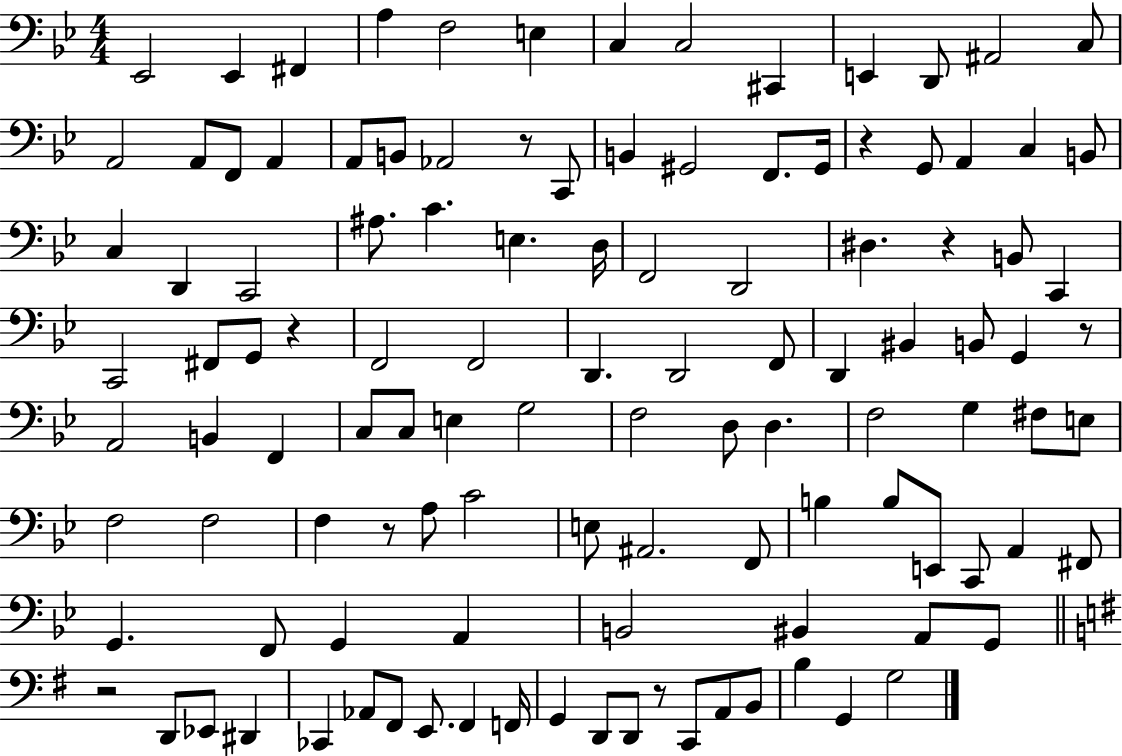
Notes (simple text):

Eb2/h Eb2/q F#2/q A3/q F3/h E3/q C3/q C3/h C#2/q E2/q D2/e A#2/h C3/e A2/h A2/e F2/e A2/q A2/e B2/e Ab2/h R/e C2/e B2/q G#2/h F2/e. G#2/s R/q G2/e A2/q C3/q B2/e C3/q D2/q C2/h A#3/e. C4/q. E3/q. D3/s F2/h D2/h D#3/q. R/q B2/e C2/q C2/h F#2/e G2/e R/q F2/h F2/h D2/q. D2/h F2/e D2/q B#2/q B2/e G2/q R/e A2/h B2/q F2/q C3/e C3/e E3/q G3/h F3/h D3/e D3/q. F3/h G3/q F#3/e E3/e F3/h F3/h F3/q R/e A3/e C4/h E3/e A#2/h. F2/e B3/q B3/e E2/e C2/e A2/q F#2/e G2/q. F2/e G2/q A2/q B2/h B#2/q A2/e G2/e R/h D2/e Eb2/e D#2/q Cb2/q Ab2/e F#2/e E2/e. F#2/q F2/s G2/q D2/e D2/e R/e C2/e A2/e B2/e B3/q G2/q G3/h